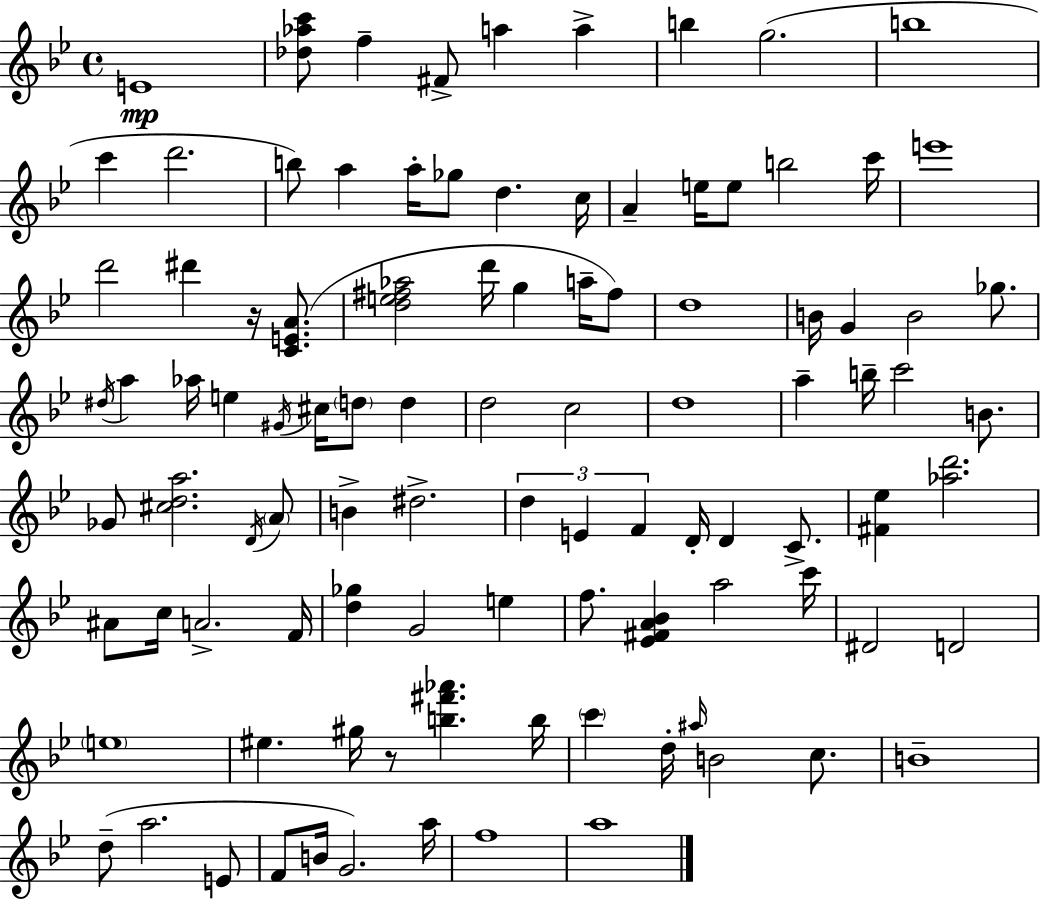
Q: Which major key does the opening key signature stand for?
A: Bb major